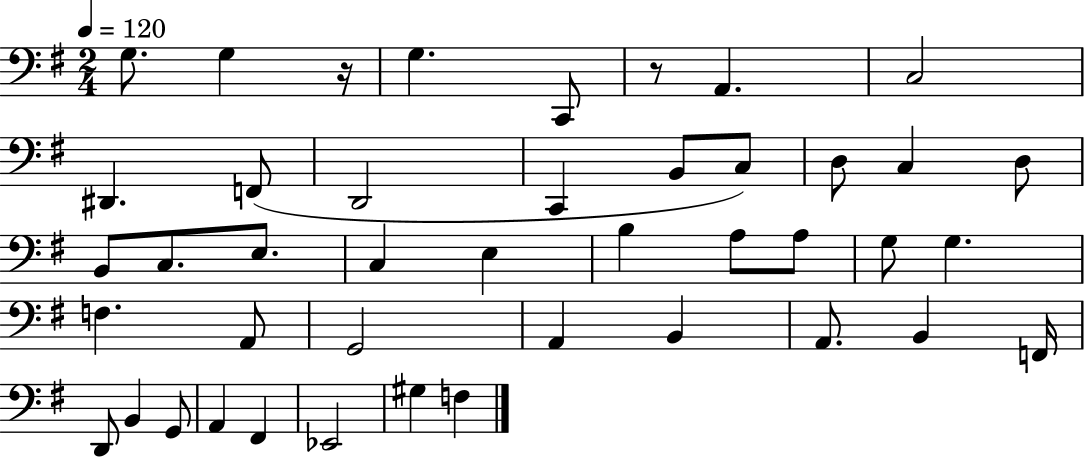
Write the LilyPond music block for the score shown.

{
  \clef bass
  \numericTimeSignature
  \time 2/4
  \key g \major
  \tempo 4 = 120
  g8. g4 r16 | g4. c,8 | r8 a,4. | c2 | \break dis,4. f,8( | d,2 | c,4 b,8 c8) | d8 c4 d8 | \break b,8 c8. e8. | c4 e4 | b4 a8 a8 | g8 g4. | \break f4. a,8 | g,2 | a,4 b,4 | a,8. b,4 f,16 | \break d,8 b,4 g,8 | a,4 fis,4 | ees,2 | gis4 f4 | \break \bar "|."
}